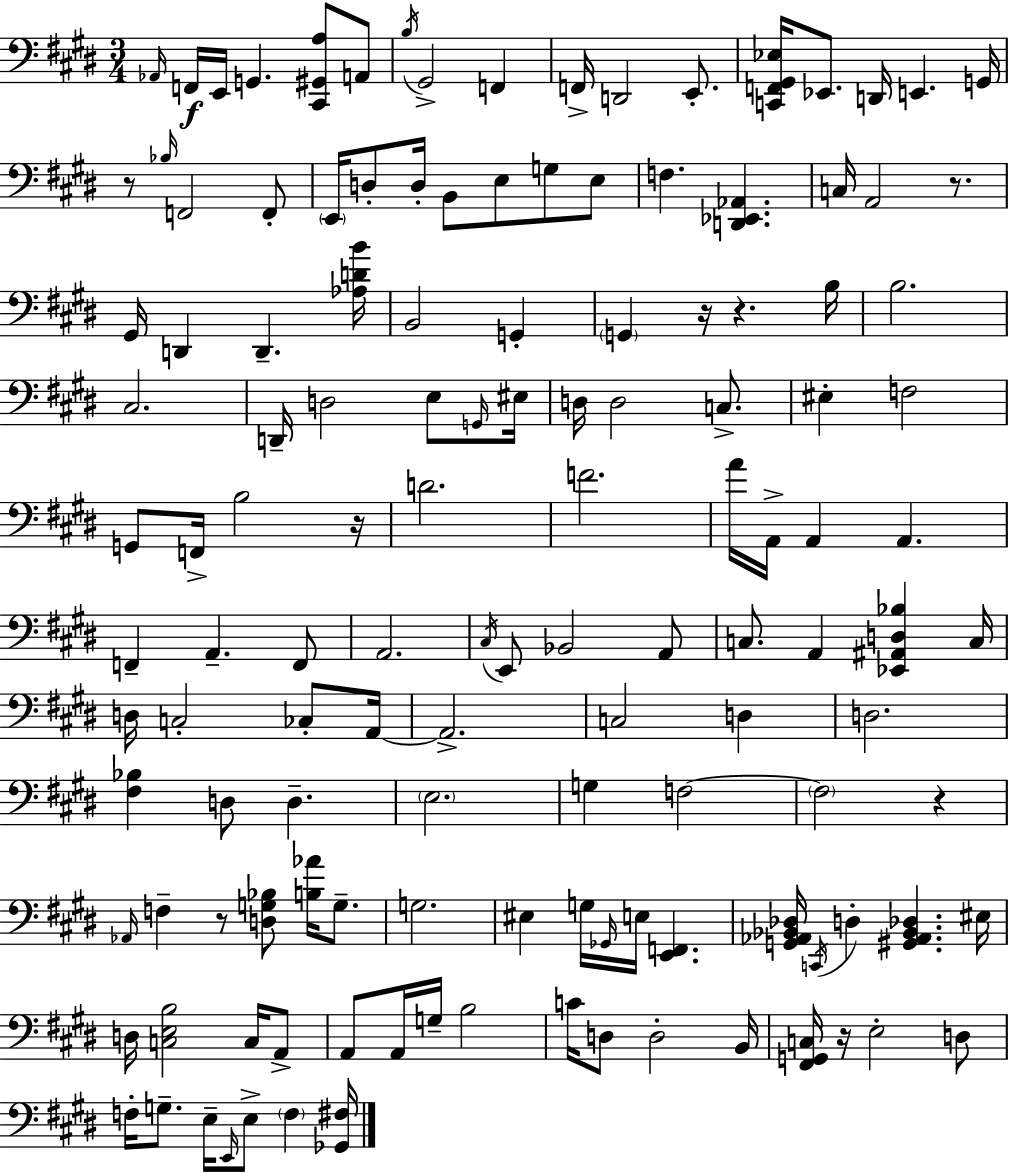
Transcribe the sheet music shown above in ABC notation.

X:1
T:
M:3/4
L:1/8
K:E clef=bass
{_A,,/2} !f!=F,,/2 E,,/2 =G,,3 [C,,^G,,=A,] =A,, | {/B,/2} !accent!G,,4 =F,,2 | !accent!=F,,/2 =D,,4 .E,,3/2 | [=C,,=F,,G,,_E,]/2 _E,,3/2 =D,,/2 =E,,3 =G,,/2 |
z {_B,/2} =F,,4 .=F,, | E,,/2 .=D, .=D,/2 B,, E, =G, E, | =F,3 [=D,,_E,,_A,,]3 | =C,/2 A,,4 z3/2 |
G,,/2 =D,,2 !tenuto!=D,,3 [_A,=DB]/2 | B,,4 .=G,,2 | =G,,2 z/2 z3 B,/2 | B,6 |
C,6 | !tenuto!=D,,/2 =D,4 E, {=G,,/2} ^E,/2 | =D,/2 =D,4 !accent!=C,3/2 | .^E,2 =F,4 |
=G,, !accent!=F,,/2 B,4 z/2 | =D6 | =F6 | A/2 !accent!A,,/2 A,,2 A,,3 |
!tenuto!=F,,2 !tenuto!A,,3 =F,, | A,,6 | {/C,/2} E,, _B,,4 A,, | =C,3/2 A,,2 [_E,,^A,,=D,_B,]2 =C,/2 |
=D,/2 .=C,4 ._C, A,,/2- | !accent!A,,6 | =C,4 =D,2 | =D,6 |
[F,_B,]2 =D, !tenuto!=D,3 | E,6 | =G,2 =F,4- | =F,4 z2 |
{_A,,/2} !tenuto!=F,2 z [=D,=G,_B,] [=B,_A]/2 !tenuto!=G,3/2 | =G,6 | ^E,2 =G,/2 {_G,,/2} =E,/2 [=E,,=F,,]3 | [=G,,_A,,_B,,_D,]/2 {/=C,,/2} .=D,2 [^G,,_A,,_B,,_D,]3 ^E,/2 |
=D,/2 [=C,E,B,]4 =C,/2 !accent!A,, | A,, A,,/2 !tenuto!=G,/2 B,4 | =C/2 =D, .=D,4 B,,/2 | [F,,=G,,=C,]/2 z/2 .E,4 =D, |
.=F,/2 !tenuto!=G,3/2 !tenuto!E,/2 {E,,/2} !accent!E, =F,2 [_G,,^F,]/2 |]